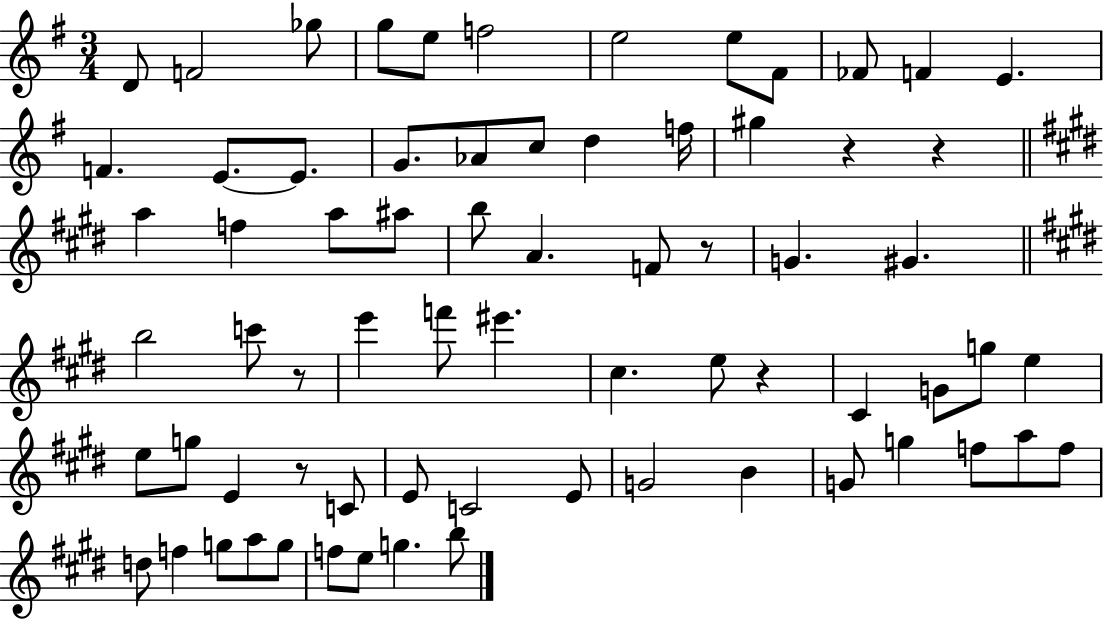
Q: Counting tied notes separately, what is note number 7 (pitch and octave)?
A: E5